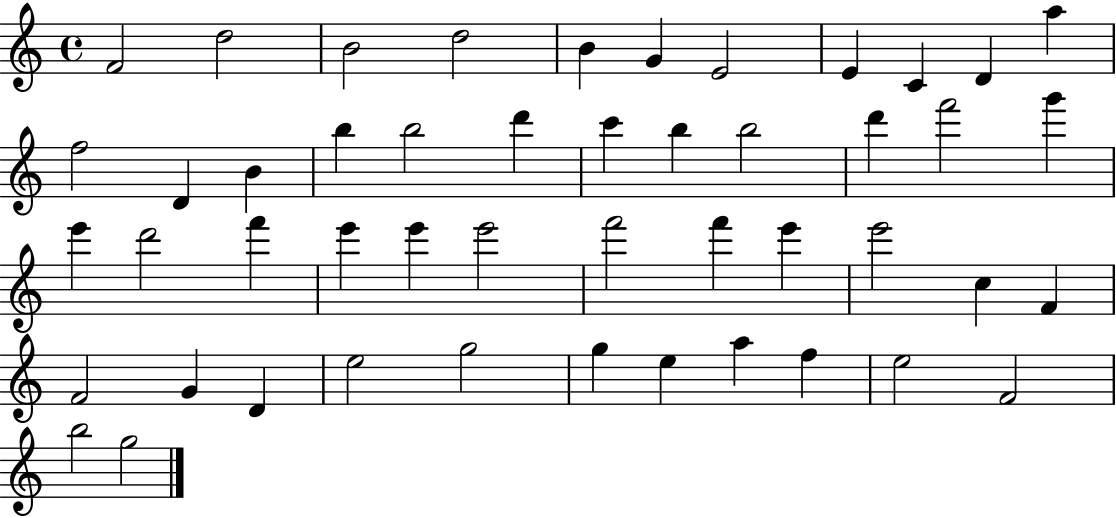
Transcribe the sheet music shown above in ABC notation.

X:1
T:
M:C
L:1/8
K:C
F4 d4 | B4 d4 | B2 G2 E4 | E2 C2 D2 a2 |
f4 D2 B2 | b2 b4 d'2 | c'2 b2 b4 | d'2 f'4 g'2 |
e'2 d'4 f'2 | e'2 e'2 e'4 | f'4 f'2 e'2 | e'4 c2 F2 |
F4 G2 D2 | e4 g4 | g2 e2 a2 f2 | e4 F4 |
b4 g4 |]